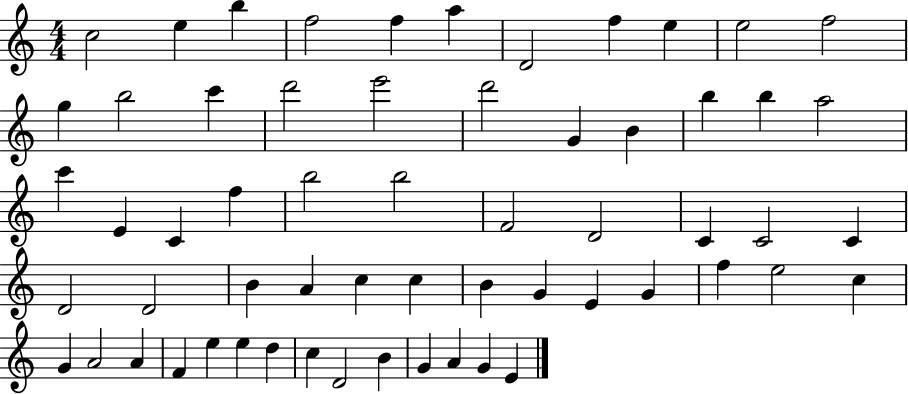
C5/h E5/q B5/q F5/h F5/q A5/q D4/h F5/q E5/q E5/h F5/h G5/q B5/h C6/q D6/h E6/h D6/h G4/q B4/q B5/q B5/q A5/h C6/q E4/q C4/q F5/q B5/h B5/h F4/h D4/h C4/q C4/h C4/q D4/h D4/h B4/q A4/q C5/q C5/q B4/q G4/q E4/q G4/q F5/q E5/h C5/q G4/q A4/h A4/q F4/q E5/q E5/q D5/q C5/q D4/h B4/q G4/q A4/q G4/q E4/q